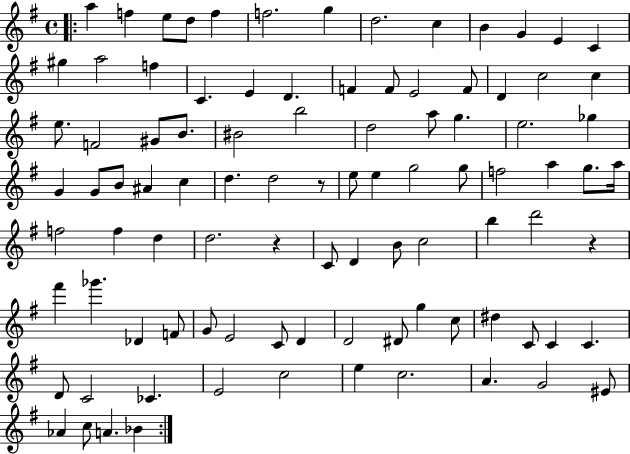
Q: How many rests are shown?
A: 3